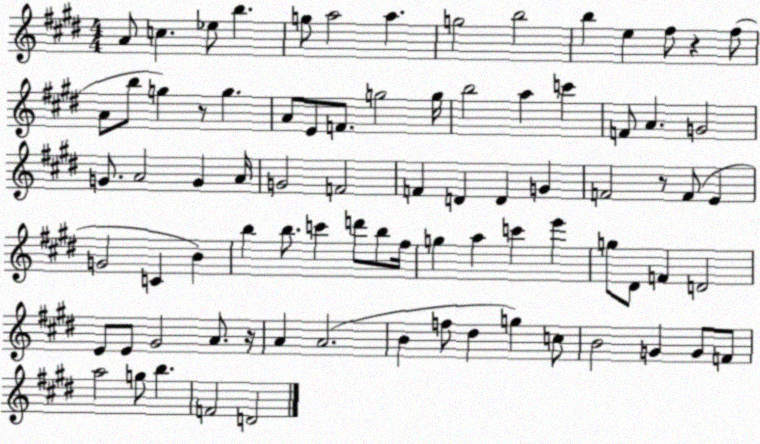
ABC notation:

X:1
T:
M:4/4
L:1/8
K:E
A =c3 _e b3 | =g a4 a3 | =g4 b4 | b2 e2 f z2 (f |
A b =g2) z =g3 | A E =F3/2 =g4 =g/2 | b4 a2 =c'2 | =F A3 =G4 |
=G3/2 A4 =G2 A/2 | =G4 =F4 | =F2 =D2 =D2 =G2 | =F4 z (=F E2 |
=G4 =C2 B2) | b2 b3/2 =c'2 =d' b f/2 | =g2 a2 =c'2 e'2 | =g D =F2 =D4 |
E E G4 A3/2 z/2 | A2 (A6 | B2 =f d2 =g2) =c | B4 =G2 =G =F |
a4 =g b3 | =F4 =D4 |]